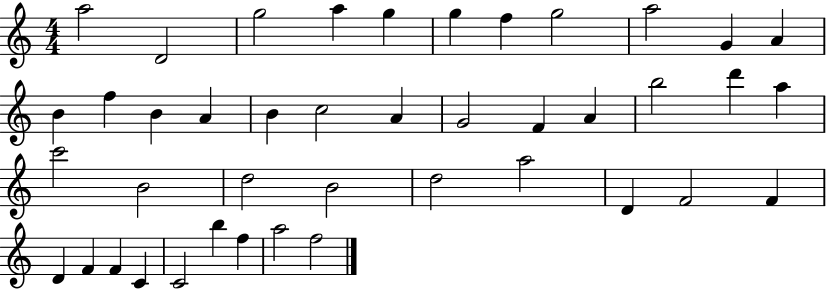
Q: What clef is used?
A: treble